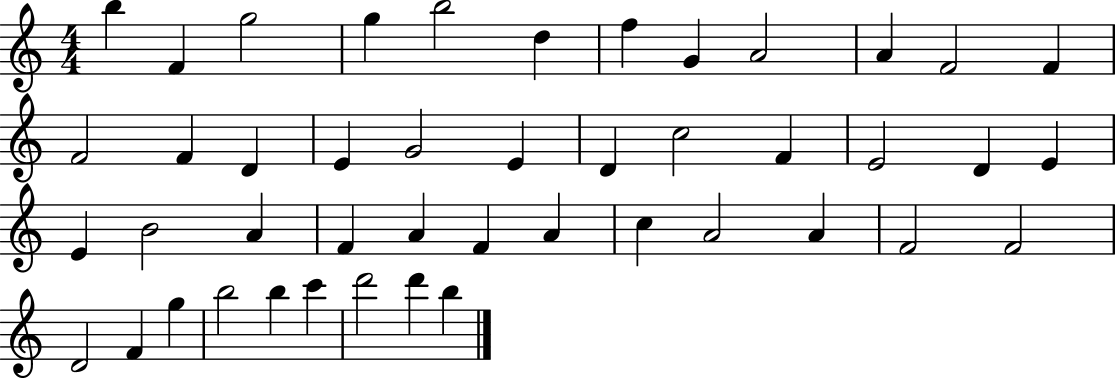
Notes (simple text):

B5/q F4/q G5/h G5/q B5/h D5/q F5/q G4/q A4/h A4/q F4/h F4/q F4/h F4/q D4/q E4/q G4/h E4/q D4/q C5/h F4/q E4/h D4/q E4/q E4/q B4/h A4/q F4/q A4/q F4/q A4/q C5/q A4/h A4/q F4/h F4/h D4/h F4/q G5/q B5/h B5/q C6/q D6/h D6/q B5/q